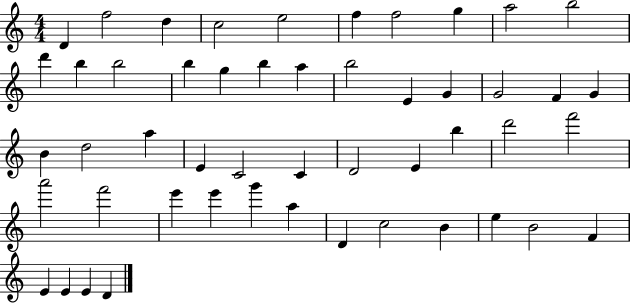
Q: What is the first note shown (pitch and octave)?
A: D4